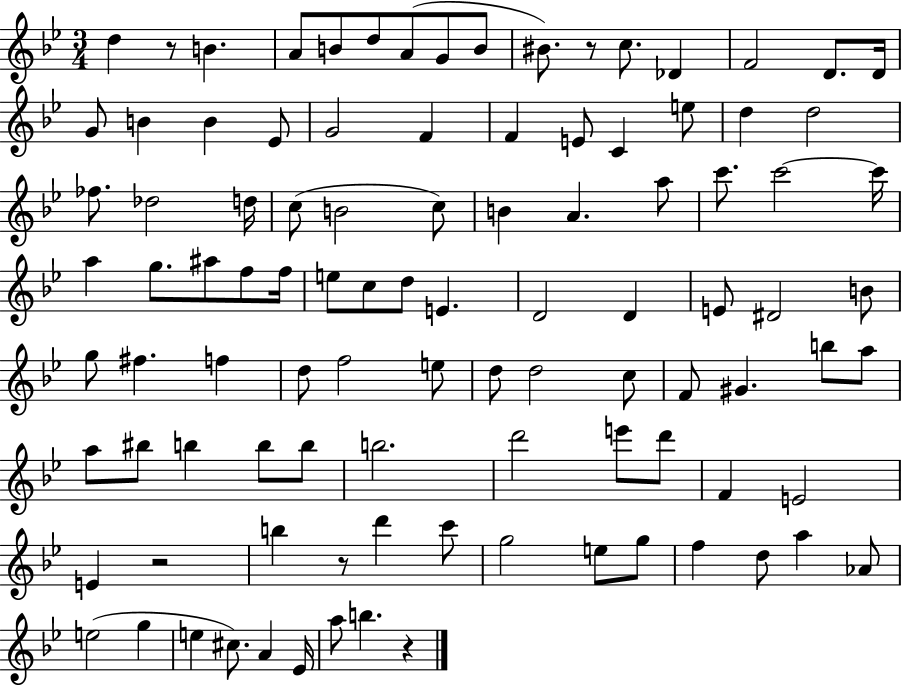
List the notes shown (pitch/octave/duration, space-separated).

D5/q R/e B4/q. A4/e B4/e D5/e A4/e G4/e B4/e B#4/e. R/e C5/e. Db4/q F4/h D4/e. D4/s G4/e B4/q B4/q Eb4/e G4/h F4/q F4/q E4/e C4/q E5/e D5/q D5/h Fb5/e. Db5/h D5/s C5/e B4/h C5/e B4/q A4/q. A5/e C6/e. C6/h C6/s A5/q G5/e. A#5/e F5/e F5/s E5/e C5/e D5/e E4/q. D4/h D4/q E4/e D#4/h B4/e G5/e F#5/q. F5/q D5/e F5/h E5/e D5/e D5/h C5/e F4/e G#4/q. B5/e A5/e A5/e B#5/e B5/q B5/e B5/e B5/h. D6/h E6/e D6/e F4/q E4/h E4/q R/h B5/q R/e D6/q C6/e G5/h E5/e G5/e F5/q D5/e A5/q Ab4/e E5/h G5/q E5/q C#5/e. A4/q Eb4/s A5/e B5/q. R/q